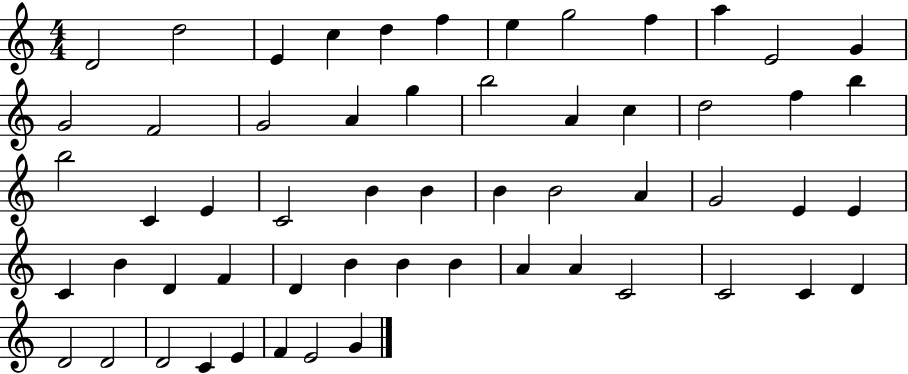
{
  \clef treble
  \numericTimeSignature
  \time 4/4
  \key c \major
  d'2 d''2 | e'4 c''4 d''4 f''4 | e''4 g''2 f''4 | a''4 e'2 g'4 | \break g'2 f'2 | g'2 a'4 g''4 | b''2 a'4 c''4 | d''2 f''4 b''4 | \break b''2 c'4 e'4 | c'2 b'4 b'4 | b'4 b'2 a'4 | g'2 e'4 e'4 | \break c'4 b'4 d'4 f'4 | d'4 b'4 b'4 b'4 | a'4 a'4 c'2 | c'2 c'4 d'4 | \break d'2 d'2 | d'2 c'4 e'4 | f'4 e'2 g'4 | \bar "|."
}